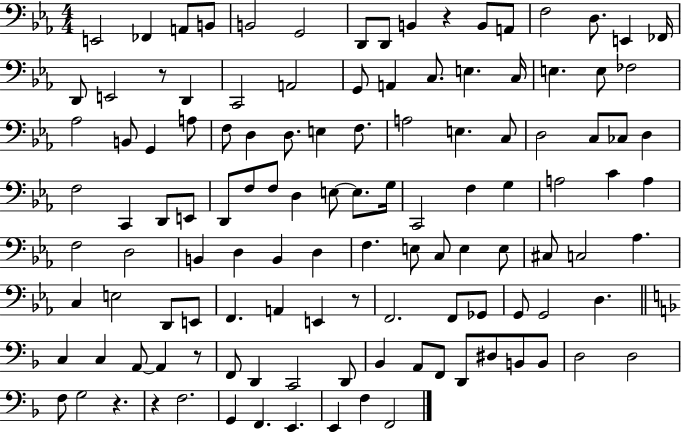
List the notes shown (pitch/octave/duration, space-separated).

E2/h Fb2/q A2/e B2/e B2/h G2/h D2/e D2/e B2/q R/q B2/e A2/e F3/h D3/e. E2/q Fb2/s D2/e E2/h R/e D2/q C2/h A2/h G2/e A2/q C3/e. E3/q. C3/s E3/q. E3/e Fb3/h Ab3/h B2/e G2/q A3/e F3/e D3/q D3/e. E3/q F3/e. A3/h E3/q. C3/e D3/h C3/e Cb3/e D3/q F3/h C2/q D2/e E2/e D2/e F3/e F3/e D3/q E3/e E3/e. G3/s C2/h F3/q G3/q A3/h C4/q A3/q F3/h D3/h B2/q D3/q B2/q D3/q F3/q. E3/e C3/e E3/q E3/e C#3/e C3/h Ab3/q. C3/q E3/h D2/e E2/e F2/q. A2/q E2/q R/e F2/h. F2/e Gb2/e G2/e G2/h D3/q. C3/q C3/q A2/e A2/q R/e F2/e D2/q C2/h D2/e Bb2/q A2/e F2/e D2/e D#3/e B2/e B2/e D3/h D3/h F3/e G3/h R/q. R/q F3/h. G2/q F2/q. E2/q. E2/q F3/q F2/h